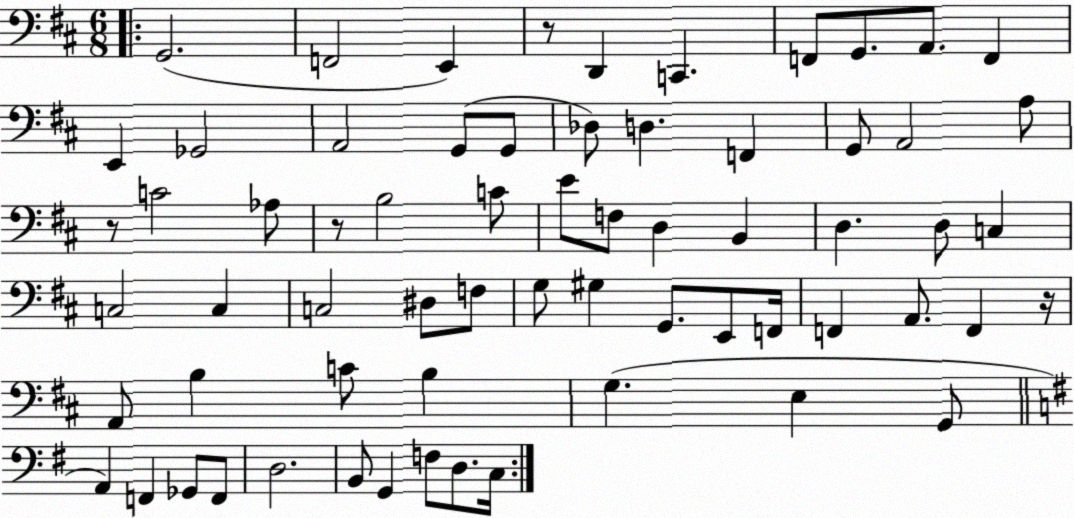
X:1
T:
M:6/8
L:1/8
K:D clef=bass
|: (G,,6 | =F,,4 E,,2) | z D,,2 =C,,3 | =F,, G,,3/2 A,,3/2 =F,,2 |
E,,2 _G,,4 | A,,4 (G,, G,, | _D,) =D,3 =F,,2 | G,, A,,4 A, |
z =C4 _A, | z B,4 =C | E =F, D,2 B,,2 | D,3 D, =C,2 |
=C,4 =C,2 | =C,4 ^D, =F, | G, ^G,2 =G,,3/2 E,, =F,,/2 | =F,,2 A,,3/2 =F,,2 z/2 |
A,, B,2 =C B,2 | (G,3 E,2 G,, ||
K:G clef=bass
A,,2) =F,,2 _G,, =F,, | D,6 | B,, G,,2 =F, D,3/2 C,/2 :|